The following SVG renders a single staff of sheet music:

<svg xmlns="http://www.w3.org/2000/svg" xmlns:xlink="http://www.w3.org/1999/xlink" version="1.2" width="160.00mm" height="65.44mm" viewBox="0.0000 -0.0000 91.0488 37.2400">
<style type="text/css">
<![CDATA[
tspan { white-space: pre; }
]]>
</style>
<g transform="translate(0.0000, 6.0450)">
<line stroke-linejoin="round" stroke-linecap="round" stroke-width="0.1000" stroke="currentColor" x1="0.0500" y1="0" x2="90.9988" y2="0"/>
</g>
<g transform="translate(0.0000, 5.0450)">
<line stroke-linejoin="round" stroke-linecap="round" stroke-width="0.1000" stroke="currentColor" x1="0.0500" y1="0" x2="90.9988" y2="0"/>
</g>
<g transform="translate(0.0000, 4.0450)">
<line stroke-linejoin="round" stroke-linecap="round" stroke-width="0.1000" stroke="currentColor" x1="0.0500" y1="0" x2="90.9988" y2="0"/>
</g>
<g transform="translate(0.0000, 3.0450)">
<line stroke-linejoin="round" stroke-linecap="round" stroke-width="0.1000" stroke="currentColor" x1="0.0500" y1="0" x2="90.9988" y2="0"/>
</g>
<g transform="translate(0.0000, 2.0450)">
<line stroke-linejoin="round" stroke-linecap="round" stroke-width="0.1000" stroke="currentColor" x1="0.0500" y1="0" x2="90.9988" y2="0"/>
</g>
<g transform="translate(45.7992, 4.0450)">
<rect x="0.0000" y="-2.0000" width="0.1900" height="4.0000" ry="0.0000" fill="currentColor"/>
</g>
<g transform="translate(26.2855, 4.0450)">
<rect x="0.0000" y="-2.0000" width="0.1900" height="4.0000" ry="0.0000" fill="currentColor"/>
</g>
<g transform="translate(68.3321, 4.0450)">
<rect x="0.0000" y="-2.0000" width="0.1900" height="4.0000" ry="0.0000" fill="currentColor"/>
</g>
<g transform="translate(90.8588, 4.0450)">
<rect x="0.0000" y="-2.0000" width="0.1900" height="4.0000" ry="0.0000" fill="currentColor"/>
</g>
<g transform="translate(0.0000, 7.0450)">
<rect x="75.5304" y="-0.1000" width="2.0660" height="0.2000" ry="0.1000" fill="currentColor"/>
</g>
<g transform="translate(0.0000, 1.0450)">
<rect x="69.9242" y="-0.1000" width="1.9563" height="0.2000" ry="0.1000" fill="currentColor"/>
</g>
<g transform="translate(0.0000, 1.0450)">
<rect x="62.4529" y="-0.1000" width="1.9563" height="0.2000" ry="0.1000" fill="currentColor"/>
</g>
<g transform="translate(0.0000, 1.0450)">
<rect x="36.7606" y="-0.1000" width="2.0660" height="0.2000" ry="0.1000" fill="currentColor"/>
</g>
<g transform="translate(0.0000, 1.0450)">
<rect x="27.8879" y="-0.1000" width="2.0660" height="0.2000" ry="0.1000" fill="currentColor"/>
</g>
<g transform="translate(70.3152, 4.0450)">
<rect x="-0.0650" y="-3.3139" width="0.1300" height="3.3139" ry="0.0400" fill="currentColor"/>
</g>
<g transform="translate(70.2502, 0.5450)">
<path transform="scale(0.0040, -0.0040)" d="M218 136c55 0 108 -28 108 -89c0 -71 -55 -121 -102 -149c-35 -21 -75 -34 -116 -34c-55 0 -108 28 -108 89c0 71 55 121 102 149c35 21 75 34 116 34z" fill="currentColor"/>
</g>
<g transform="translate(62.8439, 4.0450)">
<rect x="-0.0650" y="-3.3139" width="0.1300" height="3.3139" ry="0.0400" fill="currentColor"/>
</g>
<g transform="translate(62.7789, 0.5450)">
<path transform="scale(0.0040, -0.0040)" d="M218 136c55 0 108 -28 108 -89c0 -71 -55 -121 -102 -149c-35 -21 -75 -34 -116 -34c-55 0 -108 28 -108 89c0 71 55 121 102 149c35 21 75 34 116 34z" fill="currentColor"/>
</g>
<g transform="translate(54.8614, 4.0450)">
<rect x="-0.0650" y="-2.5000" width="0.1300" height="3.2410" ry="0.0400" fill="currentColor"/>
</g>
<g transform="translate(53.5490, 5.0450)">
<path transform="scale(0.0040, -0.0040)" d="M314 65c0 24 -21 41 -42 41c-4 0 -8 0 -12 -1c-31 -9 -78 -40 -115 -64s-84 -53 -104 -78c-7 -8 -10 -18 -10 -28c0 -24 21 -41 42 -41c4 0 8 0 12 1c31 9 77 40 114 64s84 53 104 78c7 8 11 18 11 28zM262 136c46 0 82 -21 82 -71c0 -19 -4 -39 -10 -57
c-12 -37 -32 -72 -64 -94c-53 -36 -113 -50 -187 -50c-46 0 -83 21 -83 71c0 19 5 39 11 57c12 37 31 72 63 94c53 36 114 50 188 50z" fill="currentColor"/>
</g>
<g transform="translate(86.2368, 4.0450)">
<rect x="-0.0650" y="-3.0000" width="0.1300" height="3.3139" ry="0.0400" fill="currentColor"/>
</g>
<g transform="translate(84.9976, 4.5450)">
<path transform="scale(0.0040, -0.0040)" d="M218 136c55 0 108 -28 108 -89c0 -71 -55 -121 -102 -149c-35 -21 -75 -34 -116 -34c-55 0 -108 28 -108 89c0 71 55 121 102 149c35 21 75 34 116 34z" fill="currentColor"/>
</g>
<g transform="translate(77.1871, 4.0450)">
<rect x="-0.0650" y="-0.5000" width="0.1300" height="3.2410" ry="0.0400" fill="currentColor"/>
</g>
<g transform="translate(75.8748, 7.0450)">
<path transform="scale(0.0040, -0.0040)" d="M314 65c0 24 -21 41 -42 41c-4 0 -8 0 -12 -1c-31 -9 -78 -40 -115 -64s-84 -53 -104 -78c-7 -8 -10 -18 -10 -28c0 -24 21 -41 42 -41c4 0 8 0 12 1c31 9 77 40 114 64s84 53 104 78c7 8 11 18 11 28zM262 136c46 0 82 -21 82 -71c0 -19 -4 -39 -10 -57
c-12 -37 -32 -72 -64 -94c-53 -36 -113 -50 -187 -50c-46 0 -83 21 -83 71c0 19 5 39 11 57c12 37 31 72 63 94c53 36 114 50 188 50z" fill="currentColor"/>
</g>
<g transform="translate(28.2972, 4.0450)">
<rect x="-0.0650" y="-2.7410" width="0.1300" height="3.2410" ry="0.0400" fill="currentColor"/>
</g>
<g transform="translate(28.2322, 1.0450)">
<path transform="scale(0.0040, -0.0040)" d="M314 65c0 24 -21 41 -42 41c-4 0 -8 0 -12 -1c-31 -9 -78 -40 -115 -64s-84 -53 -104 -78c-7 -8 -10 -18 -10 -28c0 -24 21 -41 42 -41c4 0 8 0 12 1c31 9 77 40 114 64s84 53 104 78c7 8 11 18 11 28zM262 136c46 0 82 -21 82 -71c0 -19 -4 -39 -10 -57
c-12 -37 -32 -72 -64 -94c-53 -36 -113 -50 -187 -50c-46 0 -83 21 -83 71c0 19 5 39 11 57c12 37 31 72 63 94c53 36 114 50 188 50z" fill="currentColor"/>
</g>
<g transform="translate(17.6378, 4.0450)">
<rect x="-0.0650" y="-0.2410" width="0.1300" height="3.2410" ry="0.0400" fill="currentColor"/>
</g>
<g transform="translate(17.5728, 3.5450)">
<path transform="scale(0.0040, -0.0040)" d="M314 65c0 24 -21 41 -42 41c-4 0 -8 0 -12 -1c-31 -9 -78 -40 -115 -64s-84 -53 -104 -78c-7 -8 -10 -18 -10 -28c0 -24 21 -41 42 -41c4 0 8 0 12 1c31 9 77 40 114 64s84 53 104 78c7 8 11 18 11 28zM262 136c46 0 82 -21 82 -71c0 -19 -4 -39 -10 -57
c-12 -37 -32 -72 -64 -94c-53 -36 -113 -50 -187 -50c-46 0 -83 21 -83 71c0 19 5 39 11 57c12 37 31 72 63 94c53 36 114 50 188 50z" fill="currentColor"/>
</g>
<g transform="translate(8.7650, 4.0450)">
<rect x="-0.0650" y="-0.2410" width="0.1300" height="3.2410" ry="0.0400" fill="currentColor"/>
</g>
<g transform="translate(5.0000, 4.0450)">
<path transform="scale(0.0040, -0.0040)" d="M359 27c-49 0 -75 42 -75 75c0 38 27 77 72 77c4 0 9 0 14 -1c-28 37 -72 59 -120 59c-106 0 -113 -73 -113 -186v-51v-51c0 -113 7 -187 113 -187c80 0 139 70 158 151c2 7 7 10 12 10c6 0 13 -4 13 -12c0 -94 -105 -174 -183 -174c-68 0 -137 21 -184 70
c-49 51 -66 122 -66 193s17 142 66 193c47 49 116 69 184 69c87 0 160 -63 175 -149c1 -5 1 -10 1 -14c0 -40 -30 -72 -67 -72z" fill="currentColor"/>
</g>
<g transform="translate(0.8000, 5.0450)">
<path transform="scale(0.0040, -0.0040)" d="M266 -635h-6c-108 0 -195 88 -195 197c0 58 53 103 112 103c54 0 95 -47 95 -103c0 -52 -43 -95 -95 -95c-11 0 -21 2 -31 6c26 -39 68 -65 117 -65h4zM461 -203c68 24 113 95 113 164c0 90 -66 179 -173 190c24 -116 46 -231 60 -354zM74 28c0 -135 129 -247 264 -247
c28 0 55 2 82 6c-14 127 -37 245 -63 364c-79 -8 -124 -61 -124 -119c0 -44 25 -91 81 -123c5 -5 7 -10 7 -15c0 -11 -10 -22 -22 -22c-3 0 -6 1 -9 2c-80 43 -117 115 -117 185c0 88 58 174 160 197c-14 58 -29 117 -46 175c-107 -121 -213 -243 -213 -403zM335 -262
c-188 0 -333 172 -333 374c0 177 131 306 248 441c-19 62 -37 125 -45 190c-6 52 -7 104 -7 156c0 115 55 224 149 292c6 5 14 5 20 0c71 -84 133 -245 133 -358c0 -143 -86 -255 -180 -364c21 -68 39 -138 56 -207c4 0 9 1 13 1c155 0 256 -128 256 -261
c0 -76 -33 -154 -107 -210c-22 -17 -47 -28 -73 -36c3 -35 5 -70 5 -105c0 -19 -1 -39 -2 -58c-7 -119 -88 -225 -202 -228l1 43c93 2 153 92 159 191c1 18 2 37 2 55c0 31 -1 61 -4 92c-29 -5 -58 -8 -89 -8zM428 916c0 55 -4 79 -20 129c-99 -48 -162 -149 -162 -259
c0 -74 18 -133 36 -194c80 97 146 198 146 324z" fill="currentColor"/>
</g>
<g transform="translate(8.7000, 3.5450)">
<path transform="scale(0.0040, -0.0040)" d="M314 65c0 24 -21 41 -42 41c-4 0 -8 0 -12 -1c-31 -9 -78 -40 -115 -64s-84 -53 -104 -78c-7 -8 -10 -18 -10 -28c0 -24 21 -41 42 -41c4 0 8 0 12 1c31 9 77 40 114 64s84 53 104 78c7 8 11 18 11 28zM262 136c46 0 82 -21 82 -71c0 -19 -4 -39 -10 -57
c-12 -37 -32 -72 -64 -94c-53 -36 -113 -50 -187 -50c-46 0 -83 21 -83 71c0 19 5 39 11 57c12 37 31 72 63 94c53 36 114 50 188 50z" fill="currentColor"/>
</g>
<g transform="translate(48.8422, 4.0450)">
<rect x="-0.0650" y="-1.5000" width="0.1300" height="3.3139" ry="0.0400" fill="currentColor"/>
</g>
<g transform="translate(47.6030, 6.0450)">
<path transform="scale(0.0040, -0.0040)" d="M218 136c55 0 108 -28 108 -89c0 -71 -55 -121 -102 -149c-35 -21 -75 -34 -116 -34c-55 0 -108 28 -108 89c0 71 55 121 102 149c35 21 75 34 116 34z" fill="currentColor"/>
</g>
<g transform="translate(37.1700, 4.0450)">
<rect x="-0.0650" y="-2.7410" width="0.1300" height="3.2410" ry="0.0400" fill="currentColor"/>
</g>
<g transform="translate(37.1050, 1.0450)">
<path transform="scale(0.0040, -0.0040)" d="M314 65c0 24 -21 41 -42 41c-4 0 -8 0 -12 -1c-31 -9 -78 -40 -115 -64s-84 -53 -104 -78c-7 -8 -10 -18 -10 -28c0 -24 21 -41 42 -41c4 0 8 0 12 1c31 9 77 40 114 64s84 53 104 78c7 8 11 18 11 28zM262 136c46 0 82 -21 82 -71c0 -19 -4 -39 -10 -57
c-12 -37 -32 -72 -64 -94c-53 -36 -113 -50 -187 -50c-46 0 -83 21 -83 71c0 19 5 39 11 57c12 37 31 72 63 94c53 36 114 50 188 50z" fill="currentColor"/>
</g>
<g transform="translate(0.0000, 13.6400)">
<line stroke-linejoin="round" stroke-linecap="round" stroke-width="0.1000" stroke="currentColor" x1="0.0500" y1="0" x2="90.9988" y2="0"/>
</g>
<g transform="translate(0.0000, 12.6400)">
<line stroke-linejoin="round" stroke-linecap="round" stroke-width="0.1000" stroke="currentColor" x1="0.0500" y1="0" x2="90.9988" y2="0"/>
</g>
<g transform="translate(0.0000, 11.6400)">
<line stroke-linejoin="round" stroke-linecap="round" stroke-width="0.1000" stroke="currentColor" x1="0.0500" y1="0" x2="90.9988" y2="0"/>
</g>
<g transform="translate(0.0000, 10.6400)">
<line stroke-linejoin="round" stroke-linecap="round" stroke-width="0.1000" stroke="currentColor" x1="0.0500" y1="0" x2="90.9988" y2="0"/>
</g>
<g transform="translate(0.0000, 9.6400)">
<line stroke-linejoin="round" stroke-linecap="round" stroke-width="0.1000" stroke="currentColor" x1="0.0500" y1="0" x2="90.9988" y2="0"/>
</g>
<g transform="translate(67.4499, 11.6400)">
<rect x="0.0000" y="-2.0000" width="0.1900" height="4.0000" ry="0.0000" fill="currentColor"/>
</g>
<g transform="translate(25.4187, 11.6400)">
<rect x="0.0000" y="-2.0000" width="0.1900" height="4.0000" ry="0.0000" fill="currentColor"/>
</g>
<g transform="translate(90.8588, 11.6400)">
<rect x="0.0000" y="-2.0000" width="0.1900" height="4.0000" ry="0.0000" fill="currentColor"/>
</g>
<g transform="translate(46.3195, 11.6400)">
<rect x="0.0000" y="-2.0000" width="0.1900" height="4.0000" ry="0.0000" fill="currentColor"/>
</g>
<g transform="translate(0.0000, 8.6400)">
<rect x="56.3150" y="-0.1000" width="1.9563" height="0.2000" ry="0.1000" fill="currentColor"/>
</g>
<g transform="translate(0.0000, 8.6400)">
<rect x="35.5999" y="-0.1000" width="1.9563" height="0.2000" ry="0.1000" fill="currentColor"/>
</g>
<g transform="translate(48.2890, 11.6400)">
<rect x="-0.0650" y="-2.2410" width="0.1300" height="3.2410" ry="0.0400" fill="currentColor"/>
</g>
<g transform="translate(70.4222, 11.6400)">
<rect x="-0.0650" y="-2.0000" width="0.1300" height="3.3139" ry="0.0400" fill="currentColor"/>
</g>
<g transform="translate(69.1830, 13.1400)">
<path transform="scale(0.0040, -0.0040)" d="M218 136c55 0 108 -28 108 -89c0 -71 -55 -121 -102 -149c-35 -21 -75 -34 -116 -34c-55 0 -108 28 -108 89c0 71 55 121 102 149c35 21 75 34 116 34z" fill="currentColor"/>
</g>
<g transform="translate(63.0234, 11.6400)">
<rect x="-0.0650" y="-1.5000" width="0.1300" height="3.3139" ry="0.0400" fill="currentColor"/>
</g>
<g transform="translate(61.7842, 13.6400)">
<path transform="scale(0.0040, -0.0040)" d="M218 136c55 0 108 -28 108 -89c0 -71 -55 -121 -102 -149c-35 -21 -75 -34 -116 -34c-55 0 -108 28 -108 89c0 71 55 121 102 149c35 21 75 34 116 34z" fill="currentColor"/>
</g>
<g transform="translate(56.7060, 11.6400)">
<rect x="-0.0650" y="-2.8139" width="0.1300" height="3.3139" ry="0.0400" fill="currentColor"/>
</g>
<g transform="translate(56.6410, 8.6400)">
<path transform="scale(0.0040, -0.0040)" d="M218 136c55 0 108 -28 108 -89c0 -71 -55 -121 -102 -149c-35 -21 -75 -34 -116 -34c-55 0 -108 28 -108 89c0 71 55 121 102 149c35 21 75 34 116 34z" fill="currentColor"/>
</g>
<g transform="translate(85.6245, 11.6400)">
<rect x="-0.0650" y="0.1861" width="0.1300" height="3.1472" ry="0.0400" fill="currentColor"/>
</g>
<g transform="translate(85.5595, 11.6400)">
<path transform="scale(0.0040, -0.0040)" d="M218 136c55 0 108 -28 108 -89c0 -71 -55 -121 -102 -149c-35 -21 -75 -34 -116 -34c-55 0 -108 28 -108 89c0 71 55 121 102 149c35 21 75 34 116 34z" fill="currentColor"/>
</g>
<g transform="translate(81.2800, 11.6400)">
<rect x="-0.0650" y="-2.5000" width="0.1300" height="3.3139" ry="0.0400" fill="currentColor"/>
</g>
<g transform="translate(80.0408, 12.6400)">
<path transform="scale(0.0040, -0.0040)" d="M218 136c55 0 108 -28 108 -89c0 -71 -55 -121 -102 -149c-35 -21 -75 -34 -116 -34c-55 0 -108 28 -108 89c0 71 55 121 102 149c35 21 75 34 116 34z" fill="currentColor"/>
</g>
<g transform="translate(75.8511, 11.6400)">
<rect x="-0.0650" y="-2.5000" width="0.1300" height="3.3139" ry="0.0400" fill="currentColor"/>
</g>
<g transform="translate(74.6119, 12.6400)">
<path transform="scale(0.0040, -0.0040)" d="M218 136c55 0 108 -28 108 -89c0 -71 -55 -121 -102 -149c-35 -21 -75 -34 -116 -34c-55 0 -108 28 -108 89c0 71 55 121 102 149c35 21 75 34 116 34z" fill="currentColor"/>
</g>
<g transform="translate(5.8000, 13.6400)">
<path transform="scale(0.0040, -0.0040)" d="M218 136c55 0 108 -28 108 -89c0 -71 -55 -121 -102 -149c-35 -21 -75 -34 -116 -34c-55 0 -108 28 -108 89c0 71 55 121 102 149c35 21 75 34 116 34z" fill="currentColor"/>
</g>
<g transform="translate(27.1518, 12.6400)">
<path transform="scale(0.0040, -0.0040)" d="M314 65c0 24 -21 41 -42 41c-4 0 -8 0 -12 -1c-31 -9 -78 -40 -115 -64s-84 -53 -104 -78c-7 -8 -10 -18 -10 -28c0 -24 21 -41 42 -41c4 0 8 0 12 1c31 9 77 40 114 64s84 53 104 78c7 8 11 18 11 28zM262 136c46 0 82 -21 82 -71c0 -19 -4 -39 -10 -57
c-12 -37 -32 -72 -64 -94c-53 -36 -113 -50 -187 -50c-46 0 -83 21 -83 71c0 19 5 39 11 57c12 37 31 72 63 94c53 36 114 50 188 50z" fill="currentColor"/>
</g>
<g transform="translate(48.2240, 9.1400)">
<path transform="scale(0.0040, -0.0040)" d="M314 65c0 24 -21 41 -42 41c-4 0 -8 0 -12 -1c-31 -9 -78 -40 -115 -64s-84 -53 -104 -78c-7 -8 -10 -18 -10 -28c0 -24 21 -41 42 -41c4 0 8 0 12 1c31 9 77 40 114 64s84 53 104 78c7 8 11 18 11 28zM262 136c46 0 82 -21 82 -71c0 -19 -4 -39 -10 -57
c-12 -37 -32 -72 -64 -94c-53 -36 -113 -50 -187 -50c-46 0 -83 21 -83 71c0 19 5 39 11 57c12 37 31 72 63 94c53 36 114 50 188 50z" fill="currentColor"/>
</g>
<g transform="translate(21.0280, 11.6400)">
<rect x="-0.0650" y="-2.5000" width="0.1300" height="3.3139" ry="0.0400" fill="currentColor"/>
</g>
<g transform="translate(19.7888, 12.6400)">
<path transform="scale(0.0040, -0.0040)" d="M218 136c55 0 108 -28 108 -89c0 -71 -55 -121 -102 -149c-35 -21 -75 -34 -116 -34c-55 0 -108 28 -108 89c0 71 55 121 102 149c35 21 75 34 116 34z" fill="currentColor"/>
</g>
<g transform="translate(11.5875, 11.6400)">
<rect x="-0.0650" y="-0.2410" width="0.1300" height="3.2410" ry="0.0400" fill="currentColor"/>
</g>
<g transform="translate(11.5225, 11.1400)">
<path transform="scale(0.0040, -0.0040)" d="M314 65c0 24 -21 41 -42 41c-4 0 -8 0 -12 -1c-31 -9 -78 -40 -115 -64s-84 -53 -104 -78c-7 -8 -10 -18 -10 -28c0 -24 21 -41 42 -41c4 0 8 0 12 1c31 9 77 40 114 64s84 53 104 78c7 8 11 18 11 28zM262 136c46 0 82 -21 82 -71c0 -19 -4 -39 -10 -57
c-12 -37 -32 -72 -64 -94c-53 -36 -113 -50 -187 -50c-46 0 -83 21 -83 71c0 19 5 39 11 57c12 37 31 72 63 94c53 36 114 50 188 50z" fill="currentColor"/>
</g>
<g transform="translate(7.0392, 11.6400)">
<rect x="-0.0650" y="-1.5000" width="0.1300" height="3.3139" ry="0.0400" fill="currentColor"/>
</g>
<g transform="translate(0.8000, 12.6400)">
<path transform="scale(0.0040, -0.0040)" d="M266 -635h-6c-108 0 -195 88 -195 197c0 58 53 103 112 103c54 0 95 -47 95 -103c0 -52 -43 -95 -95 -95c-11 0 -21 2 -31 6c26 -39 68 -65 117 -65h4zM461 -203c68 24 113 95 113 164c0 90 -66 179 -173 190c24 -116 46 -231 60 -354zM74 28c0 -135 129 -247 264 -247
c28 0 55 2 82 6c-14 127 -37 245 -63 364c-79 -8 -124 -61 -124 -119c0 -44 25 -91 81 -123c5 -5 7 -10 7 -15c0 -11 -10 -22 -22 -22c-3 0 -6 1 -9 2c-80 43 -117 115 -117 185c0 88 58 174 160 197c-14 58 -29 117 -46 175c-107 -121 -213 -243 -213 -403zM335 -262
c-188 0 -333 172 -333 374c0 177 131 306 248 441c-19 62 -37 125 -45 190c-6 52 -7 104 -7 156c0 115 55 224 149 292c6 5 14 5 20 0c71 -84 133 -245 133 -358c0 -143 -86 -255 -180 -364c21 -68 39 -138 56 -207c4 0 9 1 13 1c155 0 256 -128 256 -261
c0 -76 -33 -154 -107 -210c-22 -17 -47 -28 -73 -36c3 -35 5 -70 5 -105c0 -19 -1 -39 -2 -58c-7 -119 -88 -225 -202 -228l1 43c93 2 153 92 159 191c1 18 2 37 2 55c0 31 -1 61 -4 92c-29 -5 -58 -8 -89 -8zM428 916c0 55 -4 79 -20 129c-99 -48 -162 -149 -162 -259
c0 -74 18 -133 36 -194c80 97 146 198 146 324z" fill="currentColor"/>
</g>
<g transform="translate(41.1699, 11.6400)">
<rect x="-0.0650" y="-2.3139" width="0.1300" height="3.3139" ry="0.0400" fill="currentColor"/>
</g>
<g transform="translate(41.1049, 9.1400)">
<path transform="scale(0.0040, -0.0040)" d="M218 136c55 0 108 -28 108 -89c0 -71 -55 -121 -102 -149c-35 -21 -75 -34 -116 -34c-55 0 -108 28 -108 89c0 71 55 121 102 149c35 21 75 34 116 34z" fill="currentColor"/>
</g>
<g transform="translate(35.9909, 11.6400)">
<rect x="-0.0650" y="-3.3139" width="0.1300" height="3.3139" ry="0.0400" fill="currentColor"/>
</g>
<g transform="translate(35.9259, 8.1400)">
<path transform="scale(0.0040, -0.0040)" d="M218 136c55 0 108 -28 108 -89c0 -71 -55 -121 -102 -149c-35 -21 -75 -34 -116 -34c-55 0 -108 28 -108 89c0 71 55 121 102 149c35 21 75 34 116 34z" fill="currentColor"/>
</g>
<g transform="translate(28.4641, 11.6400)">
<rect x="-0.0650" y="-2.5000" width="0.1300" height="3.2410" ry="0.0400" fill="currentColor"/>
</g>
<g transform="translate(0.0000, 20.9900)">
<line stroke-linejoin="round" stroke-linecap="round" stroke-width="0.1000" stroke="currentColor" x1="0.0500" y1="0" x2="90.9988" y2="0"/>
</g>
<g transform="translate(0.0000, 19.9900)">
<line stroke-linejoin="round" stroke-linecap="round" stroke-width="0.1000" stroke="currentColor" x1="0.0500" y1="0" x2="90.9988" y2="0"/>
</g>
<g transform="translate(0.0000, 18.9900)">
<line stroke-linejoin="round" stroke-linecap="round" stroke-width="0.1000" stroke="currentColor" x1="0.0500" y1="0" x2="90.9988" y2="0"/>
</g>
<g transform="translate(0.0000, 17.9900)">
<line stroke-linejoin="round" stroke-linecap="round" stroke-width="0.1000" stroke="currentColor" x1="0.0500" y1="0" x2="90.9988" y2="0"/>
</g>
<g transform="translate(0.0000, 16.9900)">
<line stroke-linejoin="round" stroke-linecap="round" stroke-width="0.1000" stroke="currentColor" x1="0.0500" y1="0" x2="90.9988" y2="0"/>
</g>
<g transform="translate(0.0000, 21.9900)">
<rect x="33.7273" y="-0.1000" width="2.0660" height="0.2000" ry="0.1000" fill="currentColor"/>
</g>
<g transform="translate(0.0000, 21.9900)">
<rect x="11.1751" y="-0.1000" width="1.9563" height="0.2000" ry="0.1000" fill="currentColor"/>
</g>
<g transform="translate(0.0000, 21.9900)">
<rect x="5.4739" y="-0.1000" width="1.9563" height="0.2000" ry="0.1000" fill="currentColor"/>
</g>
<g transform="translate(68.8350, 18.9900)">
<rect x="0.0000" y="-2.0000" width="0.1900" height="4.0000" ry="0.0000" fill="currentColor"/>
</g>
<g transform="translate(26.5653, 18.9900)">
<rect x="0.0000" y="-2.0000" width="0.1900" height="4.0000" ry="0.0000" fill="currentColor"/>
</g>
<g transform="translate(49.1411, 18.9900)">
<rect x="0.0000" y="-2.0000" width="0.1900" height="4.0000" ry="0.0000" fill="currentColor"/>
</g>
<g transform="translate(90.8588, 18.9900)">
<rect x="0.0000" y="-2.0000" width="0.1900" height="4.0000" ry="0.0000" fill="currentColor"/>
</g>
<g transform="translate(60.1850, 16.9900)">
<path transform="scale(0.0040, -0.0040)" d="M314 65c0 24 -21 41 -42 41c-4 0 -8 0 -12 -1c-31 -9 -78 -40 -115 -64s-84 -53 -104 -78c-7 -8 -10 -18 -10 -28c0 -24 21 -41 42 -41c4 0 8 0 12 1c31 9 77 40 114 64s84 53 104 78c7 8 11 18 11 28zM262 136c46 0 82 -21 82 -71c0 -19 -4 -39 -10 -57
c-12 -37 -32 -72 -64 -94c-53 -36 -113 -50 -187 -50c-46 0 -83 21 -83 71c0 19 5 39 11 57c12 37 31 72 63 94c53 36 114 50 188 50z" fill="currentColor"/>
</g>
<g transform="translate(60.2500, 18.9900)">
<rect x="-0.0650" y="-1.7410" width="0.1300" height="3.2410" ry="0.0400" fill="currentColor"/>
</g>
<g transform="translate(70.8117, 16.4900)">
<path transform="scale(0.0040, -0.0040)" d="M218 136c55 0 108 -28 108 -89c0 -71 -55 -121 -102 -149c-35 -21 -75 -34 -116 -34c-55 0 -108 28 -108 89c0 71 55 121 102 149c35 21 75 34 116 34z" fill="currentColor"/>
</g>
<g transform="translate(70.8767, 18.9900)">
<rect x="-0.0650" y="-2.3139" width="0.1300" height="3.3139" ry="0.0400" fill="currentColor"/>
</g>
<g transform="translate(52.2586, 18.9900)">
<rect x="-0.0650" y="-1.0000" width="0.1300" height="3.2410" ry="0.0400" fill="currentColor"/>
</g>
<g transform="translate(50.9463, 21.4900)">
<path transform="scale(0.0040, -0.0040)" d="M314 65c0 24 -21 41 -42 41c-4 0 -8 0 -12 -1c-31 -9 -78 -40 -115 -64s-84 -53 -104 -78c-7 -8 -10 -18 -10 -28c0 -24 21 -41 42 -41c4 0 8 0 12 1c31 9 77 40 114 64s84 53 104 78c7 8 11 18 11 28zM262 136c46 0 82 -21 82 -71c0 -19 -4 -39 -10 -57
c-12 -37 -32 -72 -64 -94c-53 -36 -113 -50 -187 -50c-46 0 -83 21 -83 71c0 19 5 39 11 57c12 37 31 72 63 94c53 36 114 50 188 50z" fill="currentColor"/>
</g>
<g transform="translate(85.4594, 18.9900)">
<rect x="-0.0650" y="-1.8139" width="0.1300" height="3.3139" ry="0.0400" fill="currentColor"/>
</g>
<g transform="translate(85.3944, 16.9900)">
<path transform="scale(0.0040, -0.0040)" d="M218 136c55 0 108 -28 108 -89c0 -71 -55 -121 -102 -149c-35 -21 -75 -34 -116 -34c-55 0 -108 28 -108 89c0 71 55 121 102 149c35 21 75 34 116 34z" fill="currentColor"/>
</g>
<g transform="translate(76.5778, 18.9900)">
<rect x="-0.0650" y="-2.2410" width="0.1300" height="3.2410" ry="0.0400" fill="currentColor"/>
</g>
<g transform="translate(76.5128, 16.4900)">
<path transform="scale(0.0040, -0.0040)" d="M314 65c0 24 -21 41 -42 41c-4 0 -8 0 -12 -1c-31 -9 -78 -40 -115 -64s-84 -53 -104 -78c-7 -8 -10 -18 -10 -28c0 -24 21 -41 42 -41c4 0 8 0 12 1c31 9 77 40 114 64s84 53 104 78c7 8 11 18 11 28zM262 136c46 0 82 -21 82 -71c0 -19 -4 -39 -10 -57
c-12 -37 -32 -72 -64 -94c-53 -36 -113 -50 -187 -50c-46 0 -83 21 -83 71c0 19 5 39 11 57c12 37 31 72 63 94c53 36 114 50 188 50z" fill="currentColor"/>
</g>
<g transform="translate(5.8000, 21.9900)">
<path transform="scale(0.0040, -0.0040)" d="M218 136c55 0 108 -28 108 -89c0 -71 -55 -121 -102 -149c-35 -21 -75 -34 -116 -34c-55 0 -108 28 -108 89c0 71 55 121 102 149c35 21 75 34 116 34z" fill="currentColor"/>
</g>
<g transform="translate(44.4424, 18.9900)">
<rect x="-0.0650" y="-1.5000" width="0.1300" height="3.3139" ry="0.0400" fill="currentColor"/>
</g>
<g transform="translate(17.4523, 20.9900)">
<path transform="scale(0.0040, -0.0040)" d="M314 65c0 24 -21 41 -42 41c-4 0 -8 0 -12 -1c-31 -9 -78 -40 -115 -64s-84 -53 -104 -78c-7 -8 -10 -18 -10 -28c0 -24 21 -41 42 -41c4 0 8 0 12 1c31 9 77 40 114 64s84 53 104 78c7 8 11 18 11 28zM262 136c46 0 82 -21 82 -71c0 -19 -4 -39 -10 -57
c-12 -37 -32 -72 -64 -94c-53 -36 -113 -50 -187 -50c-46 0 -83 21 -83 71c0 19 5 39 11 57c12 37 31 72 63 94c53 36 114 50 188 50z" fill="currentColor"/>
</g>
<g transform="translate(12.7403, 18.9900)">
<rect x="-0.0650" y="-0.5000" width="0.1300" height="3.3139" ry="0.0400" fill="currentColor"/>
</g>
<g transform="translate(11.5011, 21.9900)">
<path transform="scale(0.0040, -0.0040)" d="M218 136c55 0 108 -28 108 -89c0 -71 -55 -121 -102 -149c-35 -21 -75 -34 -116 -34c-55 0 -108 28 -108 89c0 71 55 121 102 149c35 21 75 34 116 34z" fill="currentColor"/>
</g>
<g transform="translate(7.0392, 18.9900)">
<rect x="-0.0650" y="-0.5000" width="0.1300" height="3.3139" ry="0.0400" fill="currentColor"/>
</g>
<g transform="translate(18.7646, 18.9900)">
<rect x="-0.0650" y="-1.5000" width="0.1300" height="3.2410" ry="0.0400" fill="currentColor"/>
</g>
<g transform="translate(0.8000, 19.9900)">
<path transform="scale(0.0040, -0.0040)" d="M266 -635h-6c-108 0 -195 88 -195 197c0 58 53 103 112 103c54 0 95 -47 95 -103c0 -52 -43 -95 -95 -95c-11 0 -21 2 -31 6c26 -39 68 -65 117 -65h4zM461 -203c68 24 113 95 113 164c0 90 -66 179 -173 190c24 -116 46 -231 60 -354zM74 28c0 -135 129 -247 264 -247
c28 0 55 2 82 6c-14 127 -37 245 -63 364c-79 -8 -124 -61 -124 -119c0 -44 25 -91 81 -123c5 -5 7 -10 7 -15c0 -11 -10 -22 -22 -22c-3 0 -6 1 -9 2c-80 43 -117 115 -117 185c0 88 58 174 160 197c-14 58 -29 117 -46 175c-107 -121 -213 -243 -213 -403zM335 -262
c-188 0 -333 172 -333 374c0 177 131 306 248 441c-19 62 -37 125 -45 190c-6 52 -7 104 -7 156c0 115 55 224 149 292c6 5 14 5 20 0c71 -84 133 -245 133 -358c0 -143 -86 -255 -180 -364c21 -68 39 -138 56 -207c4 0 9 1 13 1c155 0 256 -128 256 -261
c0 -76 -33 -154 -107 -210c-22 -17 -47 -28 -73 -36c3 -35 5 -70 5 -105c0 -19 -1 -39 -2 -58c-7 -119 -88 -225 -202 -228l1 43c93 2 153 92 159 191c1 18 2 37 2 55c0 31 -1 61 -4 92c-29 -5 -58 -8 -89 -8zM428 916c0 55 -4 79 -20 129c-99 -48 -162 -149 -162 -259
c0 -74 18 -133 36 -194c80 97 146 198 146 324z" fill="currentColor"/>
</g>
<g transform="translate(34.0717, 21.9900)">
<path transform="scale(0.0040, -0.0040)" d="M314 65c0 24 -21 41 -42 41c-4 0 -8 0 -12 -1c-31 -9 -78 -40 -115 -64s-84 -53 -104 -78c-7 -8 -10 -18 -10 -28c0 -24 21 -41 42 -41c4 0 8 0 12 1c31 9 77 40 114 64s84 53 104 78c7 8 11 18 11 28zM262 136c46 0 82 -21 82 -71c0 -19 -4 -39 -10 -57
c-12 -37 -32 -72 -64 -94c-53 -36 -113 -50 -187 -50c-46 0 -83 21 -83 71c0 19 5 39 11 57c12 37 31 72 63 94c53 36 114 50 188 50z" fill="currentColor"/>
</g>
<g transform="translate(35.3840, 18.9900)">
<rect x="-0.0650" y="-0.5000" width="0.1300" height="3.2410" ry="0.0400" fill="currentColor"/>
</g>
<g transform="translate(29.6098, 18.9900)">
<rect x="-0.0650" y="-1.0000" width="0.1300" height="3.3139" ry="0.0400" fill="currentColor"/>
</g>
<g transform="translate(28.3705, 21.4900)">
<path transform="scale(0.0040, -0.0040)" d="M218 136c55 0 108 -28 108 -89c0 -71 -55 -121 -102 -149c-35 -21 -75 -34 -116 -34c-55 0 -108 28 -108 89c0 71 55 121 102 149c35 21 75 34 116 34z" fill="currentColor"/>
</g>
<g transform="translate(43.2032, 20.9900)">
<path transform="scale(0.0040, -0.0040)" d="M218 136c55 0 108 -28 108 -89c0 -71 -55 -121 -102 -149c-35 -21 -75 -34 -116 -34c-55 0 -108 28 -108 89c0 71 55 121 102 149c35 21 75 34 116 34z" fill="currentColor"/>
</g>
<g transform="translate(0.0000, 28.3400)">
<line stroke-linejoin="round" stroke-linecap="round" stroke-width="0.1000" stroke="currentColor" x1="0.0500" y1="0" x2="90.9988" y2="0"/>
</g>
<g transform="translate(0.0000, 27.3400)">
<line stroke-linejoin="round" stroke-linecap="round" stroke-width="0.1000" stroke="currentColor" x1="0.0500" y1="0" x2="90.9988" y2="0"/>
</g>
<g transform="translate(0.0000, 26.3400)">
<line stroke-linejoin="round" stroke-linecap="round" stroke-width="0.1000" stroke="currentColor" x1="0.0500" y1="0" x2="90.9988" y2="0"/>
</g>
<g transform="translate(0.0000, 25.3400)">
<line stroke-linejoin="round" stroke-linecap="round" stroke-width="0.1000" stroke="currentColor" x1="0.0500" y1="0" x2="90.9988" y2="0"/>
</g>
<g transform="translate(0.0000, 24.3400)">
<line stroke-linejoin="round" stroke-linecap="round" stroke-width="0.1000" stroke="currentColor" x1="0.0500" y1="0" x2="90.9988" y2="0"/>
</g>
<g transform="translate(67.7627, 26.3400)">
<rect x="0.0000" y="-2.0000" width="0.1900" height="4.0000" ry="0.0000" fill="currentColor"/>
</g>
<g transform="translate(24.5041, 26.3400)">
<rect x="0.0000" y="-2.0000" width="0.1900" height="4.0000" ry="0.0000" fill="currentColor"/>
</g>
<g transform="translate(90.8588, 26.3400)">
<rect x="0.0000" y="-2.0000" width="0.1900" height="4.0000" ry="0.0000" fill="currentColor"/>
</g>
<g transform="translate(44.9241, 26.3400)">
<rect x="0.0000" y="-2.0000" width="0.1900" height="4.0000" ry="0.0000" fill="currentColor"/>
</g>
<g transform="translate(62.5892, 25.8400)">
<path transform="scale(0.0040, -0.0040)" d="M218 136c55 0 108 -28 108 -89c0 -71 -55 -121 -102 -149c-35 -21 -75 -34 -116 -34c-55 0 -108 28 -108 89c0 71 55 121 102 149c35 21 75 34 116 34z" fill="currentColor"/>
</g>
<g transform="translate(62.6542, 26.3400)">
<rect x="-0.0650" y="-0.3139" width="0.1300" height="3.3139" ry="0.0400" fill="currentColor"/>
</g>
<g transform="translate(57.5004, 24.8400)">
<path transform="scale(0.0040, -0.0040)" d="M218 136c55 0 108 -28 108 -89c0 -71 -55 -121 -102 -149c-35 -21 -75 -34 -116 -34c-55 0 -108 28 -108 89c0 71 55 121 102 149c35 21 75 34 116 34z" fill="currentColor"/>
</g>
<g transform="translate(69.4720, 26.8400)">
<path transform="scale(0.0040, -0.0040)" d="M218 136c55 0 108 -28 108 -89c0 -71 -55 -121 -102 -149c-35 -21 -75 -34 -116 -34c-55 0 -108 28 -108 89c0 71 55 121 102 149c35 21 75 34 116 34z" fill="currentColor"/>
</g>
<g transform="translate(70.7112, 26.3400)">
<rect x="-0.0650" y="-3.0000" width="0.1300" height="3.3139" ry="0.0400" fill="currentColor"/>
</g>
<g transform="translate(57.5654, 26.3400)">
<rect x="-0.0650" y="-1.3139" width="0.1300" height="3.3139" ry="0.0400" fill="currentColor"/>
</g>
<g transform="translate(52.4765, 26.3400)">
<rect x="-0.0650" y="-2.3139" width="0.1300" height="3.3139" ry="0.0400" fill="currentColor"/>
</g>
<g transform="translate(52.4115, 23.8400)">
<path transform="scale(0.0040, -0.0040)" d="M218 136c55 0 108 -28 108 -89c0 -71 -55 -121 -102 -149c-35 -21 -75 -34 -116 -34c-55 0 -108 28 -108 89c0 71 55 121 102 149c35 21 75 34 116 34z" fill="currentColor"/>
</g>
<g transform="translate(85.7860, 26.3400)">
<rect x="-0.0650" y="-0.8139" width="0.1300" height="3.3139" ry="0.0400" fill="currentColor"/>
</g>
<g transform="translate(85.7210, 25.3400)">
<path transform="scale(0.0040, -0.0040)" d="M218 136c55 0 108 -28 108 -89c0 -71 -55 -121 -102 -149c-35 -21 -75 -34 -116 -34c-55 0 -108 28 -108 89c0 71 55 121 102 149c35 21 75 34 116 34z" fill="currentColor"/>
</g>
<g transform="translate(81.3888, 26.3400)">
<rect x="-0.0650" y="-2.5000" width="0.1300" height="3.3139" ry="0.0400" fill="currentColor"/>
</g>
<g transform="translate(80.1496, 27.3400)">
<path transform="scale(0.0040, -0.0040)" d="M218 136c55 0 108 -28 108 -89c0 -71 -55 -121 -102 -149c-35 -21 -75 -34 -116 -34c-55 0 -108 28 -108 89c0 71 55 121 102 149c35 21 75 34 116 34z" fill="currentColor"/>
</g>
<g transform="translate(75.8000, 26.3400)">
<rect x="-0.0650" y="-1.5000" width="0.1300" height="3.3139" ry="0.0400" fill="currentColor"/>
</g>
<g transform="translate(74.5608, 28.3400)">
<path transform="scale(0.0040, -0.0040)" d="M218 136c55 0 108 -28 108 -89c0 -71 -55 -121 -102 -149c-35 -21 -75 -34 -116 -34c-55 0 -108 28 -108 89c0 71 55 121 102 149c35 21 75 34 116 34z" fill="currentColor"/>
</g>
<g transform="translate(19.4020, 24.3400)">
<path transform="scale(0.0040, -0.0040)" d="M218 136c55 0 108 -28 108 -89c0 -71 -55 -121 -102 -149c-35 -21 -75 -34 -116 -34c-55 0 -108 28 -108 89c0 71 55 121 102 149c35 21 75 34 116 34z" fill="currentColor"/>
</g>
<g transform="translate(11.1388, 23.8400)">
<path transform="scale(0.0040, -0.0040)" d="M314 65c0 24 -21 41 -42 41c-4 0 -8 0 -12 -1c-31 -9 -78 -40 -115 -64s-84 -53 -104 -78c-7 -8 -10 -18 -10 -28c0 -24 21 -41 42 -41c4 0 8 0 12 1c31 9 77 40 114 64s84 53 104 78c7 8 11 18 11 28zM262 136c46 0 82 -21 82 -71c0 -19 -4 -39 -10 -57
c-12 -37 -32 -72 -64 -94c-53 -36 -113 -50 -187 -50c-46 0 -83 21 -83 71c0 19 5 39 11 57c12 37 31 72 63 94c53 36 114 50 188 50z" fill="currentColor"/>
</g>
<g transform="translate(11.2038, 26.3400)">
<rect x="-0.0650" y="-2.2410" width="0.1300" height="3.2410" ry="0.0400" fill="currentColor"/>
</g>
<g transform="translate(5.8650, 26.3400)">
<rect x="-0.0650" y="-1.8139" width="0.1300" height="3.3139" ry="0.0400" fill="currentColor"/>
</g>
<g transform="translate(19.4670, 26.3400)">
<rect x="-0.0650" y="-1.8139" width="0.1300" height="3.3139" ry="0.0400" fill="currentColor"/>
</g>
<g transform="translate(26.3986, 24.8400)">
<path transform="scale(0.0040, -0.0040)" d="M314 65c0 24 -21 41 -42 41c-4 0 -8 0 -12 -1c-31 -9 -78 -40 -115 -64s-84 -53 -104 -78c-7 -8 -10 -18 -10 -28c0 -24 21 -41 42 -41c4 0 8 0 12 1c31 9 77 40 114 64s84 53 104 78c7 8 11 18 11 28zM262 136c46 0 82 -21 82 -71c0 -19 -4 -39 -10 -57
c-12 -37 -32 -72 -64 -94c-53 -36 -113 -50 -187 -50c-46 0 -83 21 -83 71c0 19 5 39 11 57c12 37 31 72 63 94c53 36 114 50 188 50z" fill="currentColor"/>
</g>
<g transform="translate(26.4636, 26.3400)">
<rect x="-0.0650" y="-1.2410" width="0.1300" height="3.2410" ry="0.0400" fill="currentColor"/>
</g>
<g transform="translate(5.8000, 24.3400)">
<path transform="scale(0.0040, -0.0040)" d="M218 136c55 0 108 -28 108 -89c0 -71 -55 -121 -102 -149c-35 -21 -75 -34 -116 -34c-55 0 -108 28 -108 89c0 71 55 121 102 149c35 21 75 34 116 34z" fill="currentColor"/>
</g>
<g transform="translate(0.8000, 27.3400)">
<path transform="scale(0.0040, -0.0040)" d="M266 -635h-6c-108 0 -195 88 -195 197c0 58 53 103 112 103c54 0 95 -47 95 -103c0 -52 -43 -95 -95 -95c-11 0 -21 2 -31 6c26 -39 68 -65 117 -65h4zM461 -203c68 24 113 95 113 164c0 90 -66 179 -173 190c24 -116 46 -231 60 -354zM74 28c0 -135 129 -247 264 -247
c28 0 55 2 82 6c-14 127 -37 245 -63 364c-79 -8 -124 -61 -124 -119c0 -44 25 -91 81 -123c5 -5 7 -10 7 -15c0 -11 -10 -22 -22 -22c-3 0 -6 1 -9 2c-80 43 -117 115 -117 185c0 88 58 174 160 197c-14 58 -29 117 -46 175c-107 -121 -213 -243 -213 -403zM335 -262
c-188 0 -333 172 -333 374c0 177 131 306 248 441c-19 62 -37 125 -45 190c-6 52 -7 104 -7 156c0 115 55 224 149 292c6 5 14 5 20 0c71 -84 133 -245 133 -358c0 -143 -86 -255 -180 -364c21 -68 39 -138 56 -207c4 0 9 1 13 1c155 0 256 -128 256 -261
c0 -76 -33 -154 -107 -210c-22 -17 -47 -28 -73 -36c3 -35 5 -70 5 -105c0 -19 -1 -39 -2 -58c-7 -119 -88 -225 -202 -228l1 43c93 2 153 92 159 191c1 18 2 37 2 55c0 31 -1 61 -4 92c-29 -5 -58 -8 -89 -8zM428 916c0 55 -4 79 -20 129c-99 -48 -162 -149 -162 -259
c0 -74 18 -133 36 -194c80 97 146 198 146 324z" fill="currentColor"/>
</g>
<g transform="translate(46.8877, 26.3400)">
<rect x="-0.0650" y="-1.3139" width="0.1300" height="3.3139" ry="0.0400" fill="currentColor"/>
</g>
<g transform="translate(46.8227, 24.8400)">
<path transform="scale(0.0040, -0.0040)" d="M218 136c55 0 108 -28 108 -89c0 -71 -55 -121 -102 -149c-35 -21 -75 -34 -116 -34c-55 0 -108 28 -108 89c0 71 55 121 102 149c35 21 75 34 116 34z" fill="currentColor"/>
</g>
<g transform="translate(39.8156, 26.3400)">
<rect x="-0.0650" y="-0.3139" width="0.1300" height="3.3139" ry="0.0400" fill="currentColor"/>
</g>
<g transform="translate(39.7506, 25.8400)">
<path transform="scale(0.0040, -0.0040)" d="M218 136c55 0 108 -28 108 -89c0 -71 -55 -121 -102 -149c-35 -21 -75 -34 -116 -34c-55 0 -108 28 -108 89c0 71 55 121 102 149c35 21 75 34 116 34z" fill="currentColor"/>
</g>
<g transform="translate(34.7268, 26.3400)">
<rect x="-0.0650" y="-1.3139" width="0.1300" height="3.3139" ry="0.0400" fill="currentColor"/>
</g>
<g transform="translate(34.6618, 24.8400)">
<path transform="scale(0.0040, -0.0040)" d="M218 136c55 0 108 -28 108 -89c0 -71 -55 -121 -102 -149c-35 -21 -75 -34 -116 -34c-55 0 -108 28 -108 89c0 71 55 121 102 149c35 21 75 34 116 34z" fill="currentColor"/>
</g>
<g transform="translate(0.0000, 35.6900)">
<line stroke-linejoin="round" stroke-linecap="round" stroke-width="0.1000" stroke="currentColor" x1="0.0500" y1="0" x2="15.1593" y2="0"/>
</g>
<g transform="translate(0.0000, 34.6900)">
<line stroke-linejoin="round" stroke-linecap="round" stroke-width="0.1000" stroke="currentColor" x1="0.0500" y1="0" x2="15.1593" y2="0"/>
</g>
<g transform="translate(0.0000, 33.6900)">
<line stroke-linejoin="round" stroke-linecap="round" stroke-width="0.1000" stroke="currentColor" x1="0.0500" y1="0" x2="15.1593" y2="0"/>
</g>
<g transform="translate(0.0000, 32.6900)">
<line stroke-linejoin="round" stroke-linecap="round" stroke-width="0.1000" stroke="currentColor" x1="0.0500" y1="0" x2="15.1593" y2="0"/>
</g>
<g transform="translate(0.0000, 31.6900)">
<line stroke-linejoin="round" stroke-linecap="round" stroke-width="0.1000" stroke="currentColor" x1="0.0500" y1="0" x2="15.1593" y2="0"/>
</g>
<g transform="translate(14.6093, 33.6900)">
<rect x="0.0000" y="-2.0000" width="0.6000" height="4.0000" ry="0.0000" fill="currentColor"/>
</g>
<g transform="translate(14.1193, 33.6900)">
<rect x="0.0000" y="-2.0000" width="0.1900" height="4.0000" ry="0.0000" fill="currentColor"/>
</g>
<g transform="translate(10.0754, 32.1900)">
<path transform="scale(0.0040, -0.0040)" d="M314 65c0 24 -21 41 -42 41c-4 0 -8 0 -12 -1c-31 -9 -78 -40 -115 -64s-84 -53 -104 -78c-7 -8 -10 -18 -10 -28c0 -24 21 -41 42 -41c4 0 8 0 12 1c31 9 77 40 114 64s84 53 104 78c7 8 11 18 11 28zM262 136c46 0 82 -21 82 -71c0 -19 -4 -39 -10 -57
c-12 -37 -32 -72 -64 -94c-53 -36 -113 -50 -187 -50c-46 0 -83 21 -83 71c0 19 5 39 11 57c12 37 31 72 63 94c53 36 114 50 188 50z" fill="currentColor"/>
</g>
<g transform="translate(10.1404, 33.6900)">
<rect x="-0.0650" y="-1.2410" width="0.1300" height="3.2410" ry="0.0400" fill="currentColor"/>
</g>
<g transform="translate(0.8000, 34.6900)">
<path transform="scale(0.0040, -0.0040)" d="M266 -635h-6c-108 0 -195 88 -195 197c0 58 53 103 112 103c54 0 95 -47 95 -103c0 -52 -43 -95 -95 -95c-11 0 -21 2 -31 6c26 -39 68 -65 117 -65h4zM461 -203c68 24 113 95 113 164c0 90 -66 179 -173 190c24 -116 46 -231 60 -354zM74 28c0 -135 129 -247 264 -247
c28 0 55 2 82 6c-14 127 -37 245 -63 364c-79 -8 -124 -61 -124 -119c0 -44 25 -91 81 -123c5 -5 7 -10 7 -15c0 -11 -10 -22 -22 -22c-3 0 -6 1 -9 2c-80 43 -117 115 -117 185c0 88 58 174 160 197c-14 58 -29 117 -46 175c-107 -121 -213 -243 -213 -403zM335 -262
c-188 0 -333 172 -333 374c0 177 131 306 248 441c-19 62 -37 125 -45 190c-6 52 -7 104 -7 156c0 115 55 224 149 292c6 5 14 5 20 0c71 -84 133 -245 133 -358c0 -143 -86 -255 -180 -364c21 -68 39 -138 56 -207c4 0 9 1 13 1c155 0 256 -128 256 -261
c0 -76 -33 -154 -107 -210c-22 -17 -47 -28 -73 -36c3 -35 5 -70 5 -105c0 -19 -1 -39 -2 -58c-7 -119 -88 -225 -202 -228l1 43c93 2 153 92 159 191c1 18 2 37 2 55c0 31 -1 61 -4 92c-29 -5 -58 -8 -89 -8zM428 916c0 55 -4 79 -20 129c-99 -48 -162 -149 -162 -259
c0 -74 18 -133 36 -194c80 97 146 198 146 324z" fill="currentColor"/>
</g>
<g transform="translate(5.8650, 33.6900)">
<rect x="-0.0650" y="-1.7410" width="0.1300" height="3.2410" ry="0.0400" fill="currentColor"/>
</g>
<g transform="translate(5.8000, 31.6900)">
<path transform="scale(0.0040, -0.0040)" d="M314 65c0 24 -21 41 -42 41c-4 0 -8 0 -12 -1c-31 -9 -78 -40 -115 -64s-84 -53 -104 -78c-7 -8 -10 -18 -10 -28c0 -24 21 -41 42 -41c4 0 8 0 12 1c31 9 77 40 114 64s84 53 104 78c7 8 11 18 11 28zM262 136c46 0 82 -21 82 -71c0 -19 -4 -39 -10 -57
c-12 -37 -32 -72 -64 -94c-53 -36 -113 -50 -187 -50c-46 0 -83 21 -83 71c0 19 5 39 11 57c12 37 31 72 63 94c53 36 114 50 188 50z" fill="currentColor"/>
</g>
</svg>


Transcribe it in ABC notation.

X:1
T:
M:C
L:1/8
K:C
c4 c4 | a4 a4 | E2 G4 b2 | b2 C4 A2 |
E2 c4 G2 | G4 b2 g2 | g4 a2 E2 | F2 G2 G2 B2 |
C2 C2 E4 | D2 C4 E2 | D4 f4 | g2 g4 f2 |
f2 g4 f2 | e4 e2 c2 | e2 g2 e2 c2 | A2 E2 G2 d2 |
f4 e4 |]